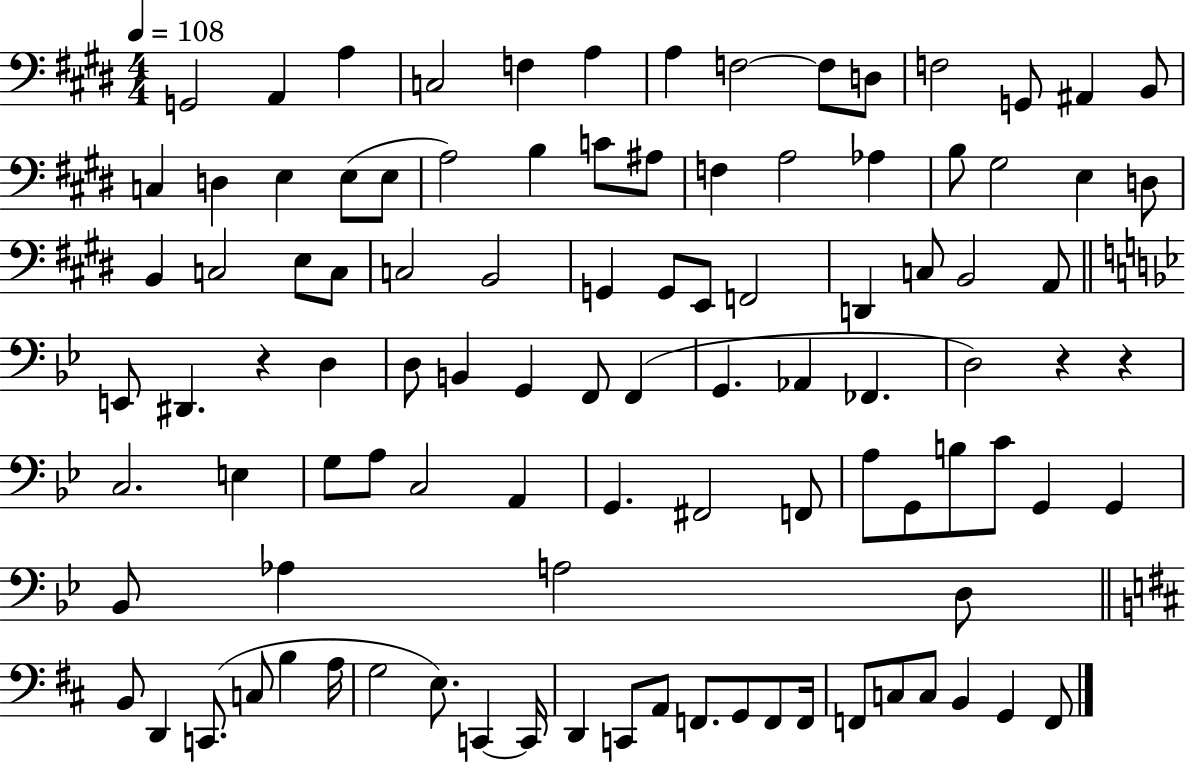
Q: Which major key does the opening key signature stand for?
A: E major